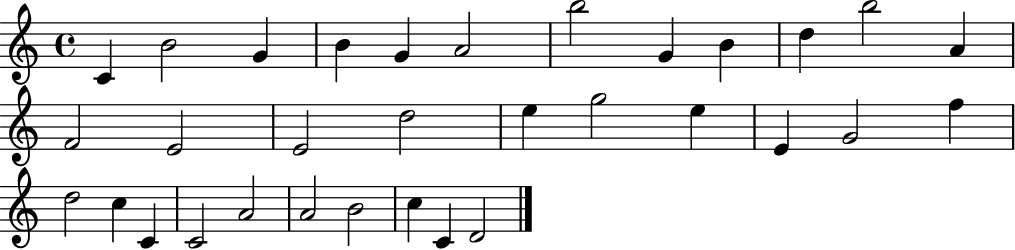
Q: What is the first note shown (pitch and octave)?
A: C4